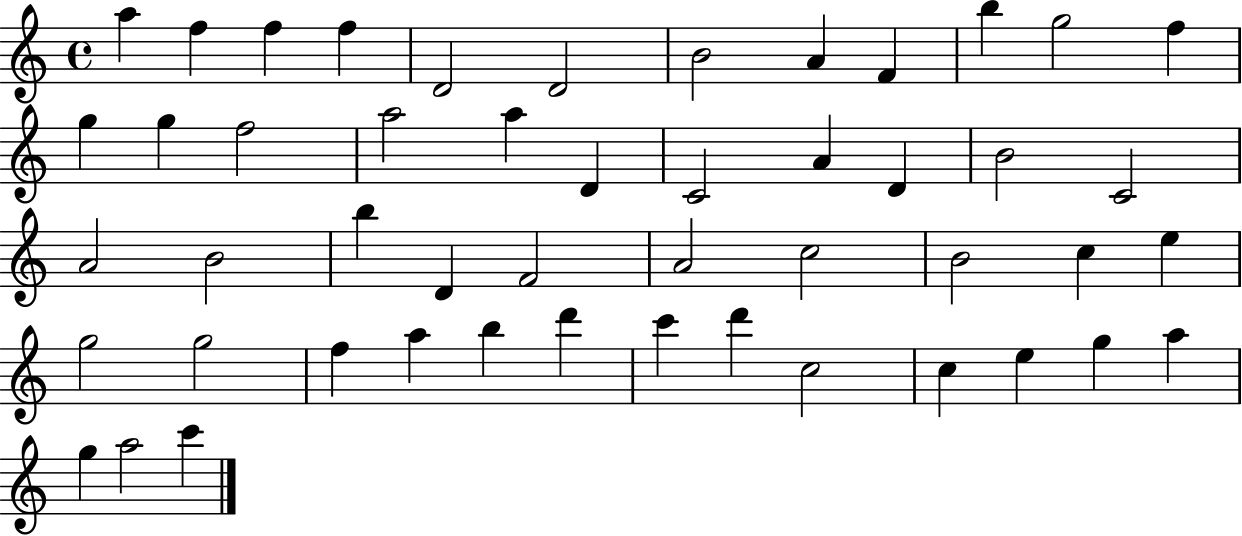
X:1
T:
M:C
L:1/8
K:C
a2 f2 f2 f2 | D4 D4 | B4 A2 F2 | b2 g4 f2 |
g2 g2 f4 | a4 a2 D2 | C4 A2 D2 | B4 C4 |
A4 B4 | b2 D2 F4 | A4 c4 | B4 c2 e2 |
g4 g4 | f2 a2 b2 d'2 | c'2 d'2 c4 | c2 e2 g2 a2 |
g2 a4 c'2 |]